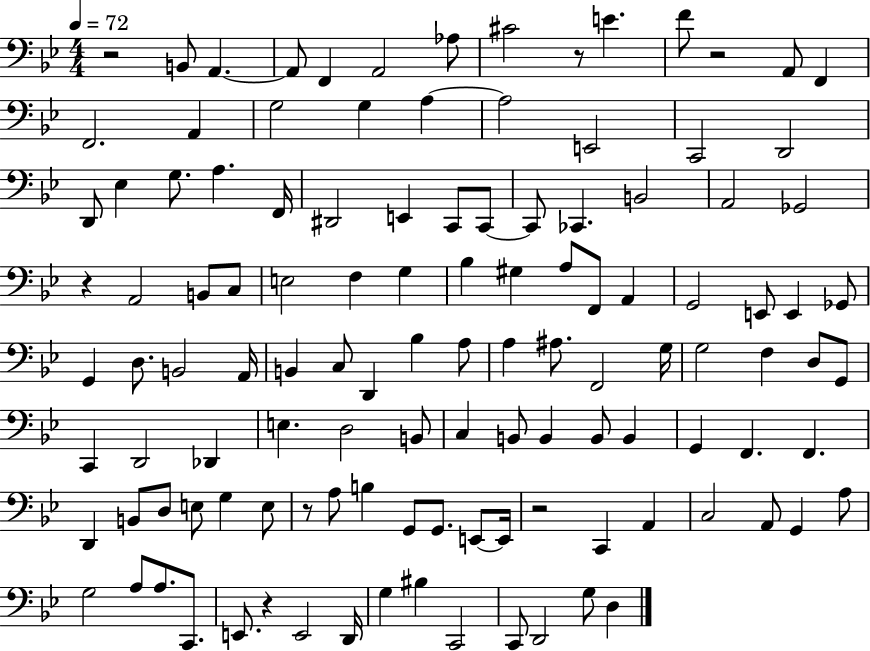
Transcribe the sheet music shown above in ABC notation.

X:1
T:
M:4/4
L:1/8
Q:1/4=72
K:Bb clef=bass
z4 =B,, A,,3- | A,, F,,2 A,,4 _A, | ^C4 z =E3 | F z4 A,, F,,2 |
F,,6 A,,2 | G,4 G,2 A,2- | A,4 =E,,4 | C,,4 D,,4 |
D,, E,2 G,3/2 A,3 F,,/2 | ^D,,4 =E,,2 C,, C,,- | C,, _C,,3 =B,,4 | A,,4 _G,,4 |
z2 A,,4 =B,, C, | =E,4 F,2 G,2 | B,2 ^G,2 A, F,, A,,2 | G,,4 =E,, =E,,2 _G,, |
G,,2 D,3/2 =B,,4 A,,/2 | =B,,2 C, D,,2 _B,2 A, | A,2 ^A,3/2 F,,4 G,/2 | G,4 F,2 D, G,, |
C,,2 D,,4 _D,,2 | =E,3 D,4 =B,, | C,2 =B,, =B,,2 =B,, =B,,2 | G,,2 F,,3 F,,3 |
D,,2 =B,, D, =E, G,2 =E, | z A, =B,2 G,, G,,3/2 =E,,- =E,,/2 | z4 C,,2 A,,2 | C,4 A,, G,,2 A, |
G,4 A, A,3/2 C,,3/2 | =E,,3/2 z2 =E,,4 D,,/2 | G,2 ^B,2 C,,4 | C,, D,,4 G, D,2 |]